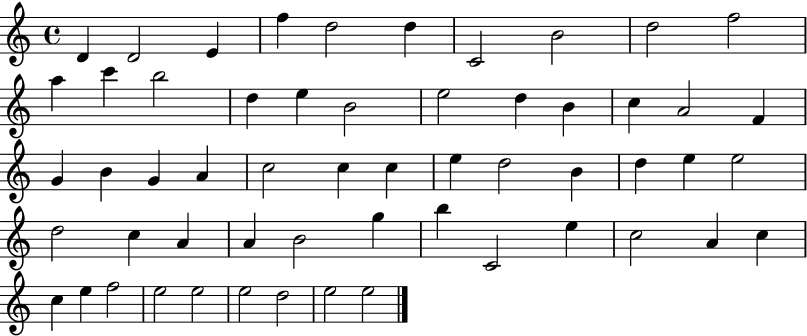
{
  \clef treble
  \time 4/4
  \defaultTimeSignature
  \key c \major
  d'4 d'2 e'4 | f''4 d''2 d''4 | c'2 b'2 | d''2 f''2 | \break a''4 c'''4 b''2 | d''4 e''4 b'2 | e''2 d''4 b'4 | c''4 a'2 f'4 | \break g'4 b'4 g'4 a'4 | c''2 c''4 c''4 | e''4 d''2 b'4 | d''4 e''4 e''2 | \break d''2 c''4 a'4 | a'4 b'2 g''4 | b''4 c'2 e''4 | c''2 a'4 c''4 | \break c''4 e''4 f''2 | e''2 e''2 | e''2 d''2 | e''2 e''2 | \break \bar "|."
}